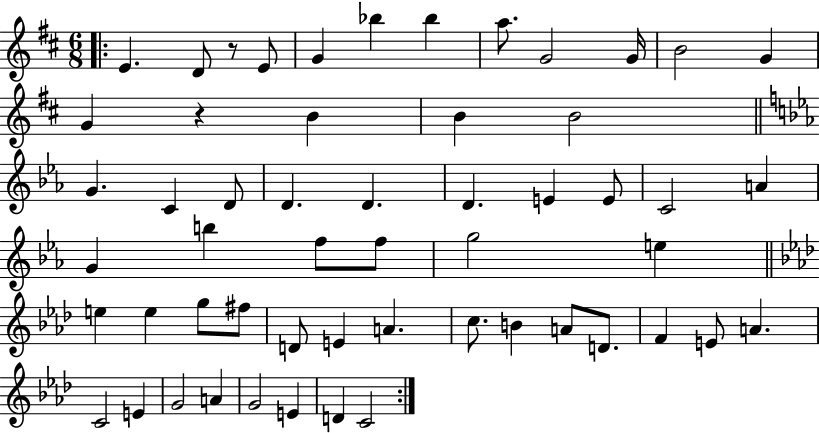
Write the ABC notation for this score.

X:1
T:
M:6/8
L:1/8
K:D
|: E3 D z E | G2 _b2 _b2 | a3/2 G4 G/2 | B4 G2 |
G2 z2 B2 | B2 B4 ||
K:Cm
G3 C2 D | D3 D3 | D3 =E2 =E | C4 =A2 |
G2 =b2 f f | g4 =e2 ||
K:Ab
=e2 =e2 g ^f | =D =E2 =A3 | c3/2 =B2 =A =D3/2 | F2 =E =A3 |
C4 =E2 | G4 =A2 | G4 =E2 | =D2 C4 :|